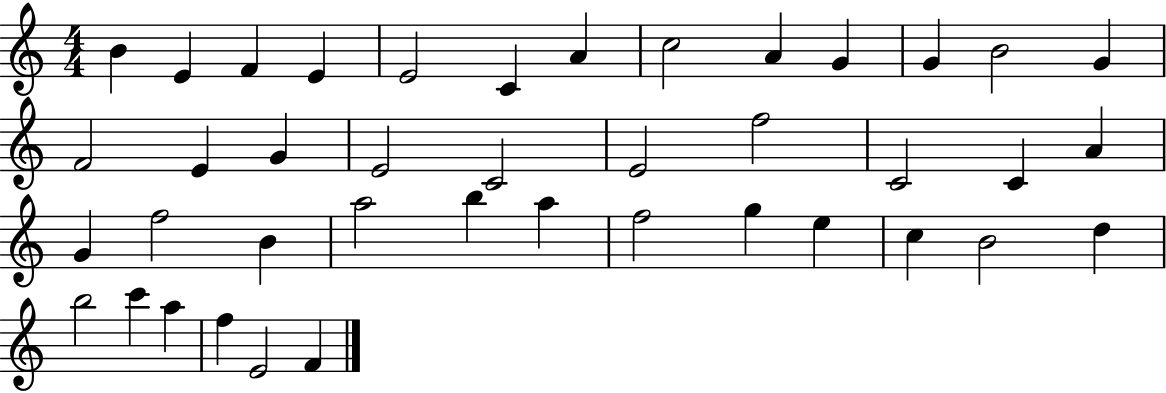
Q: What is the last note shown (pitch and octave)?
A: F4